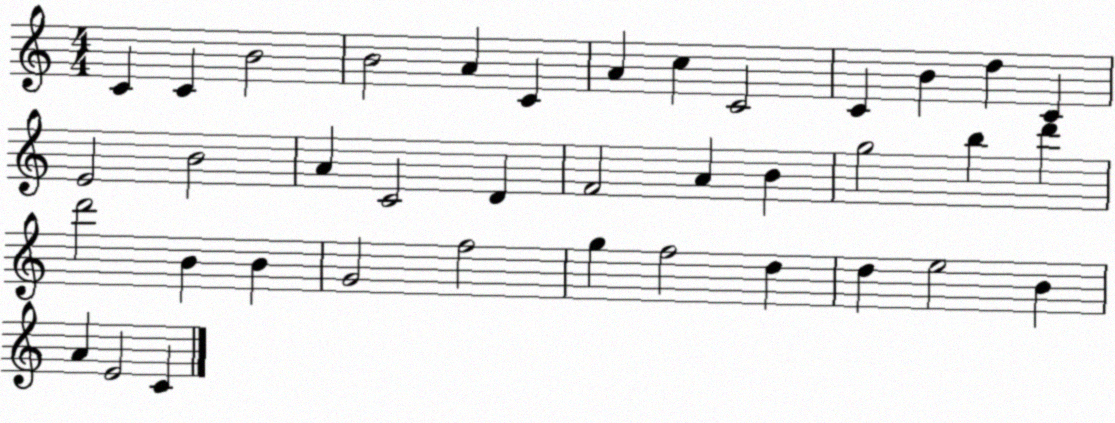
X:1
T:
M:4/4
L:1/8
K:C
C2 C2 B4 | B4 A2 C2 | A2 c2 C4 | C2 B2 d2 C2 |
E4 B4 | A2 C4 D2 | F4 A2 B2 | g4 b2 d'2 |
d'4 B2 B2 | G4 f4 | g2 f4 d2 | d2 e4 B2 |
A2 E4 C2 |]